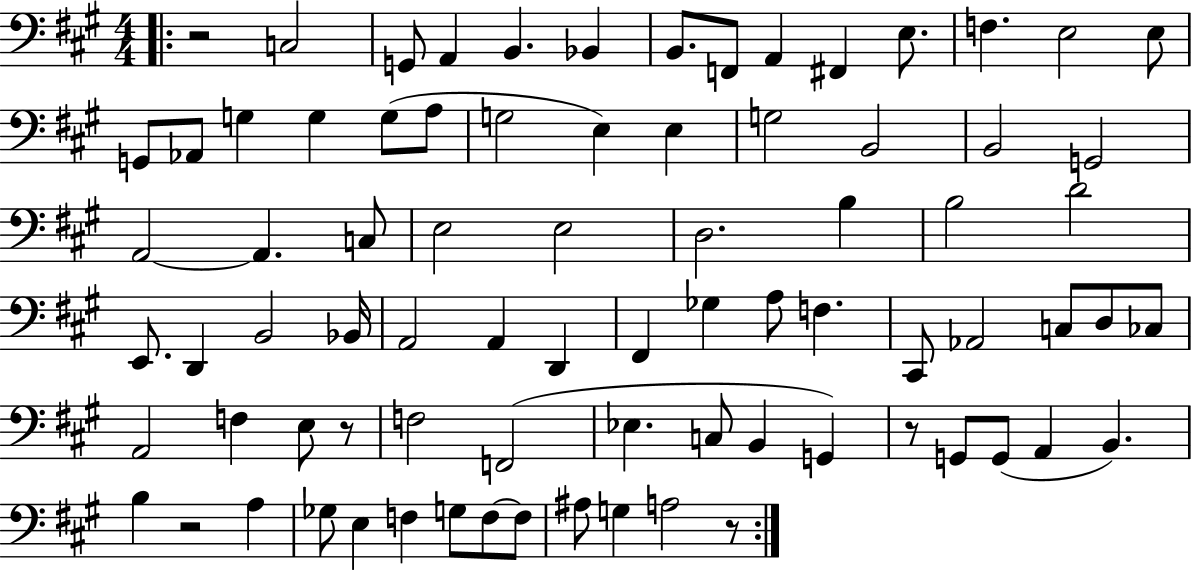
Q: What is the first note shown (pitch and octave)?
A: C3